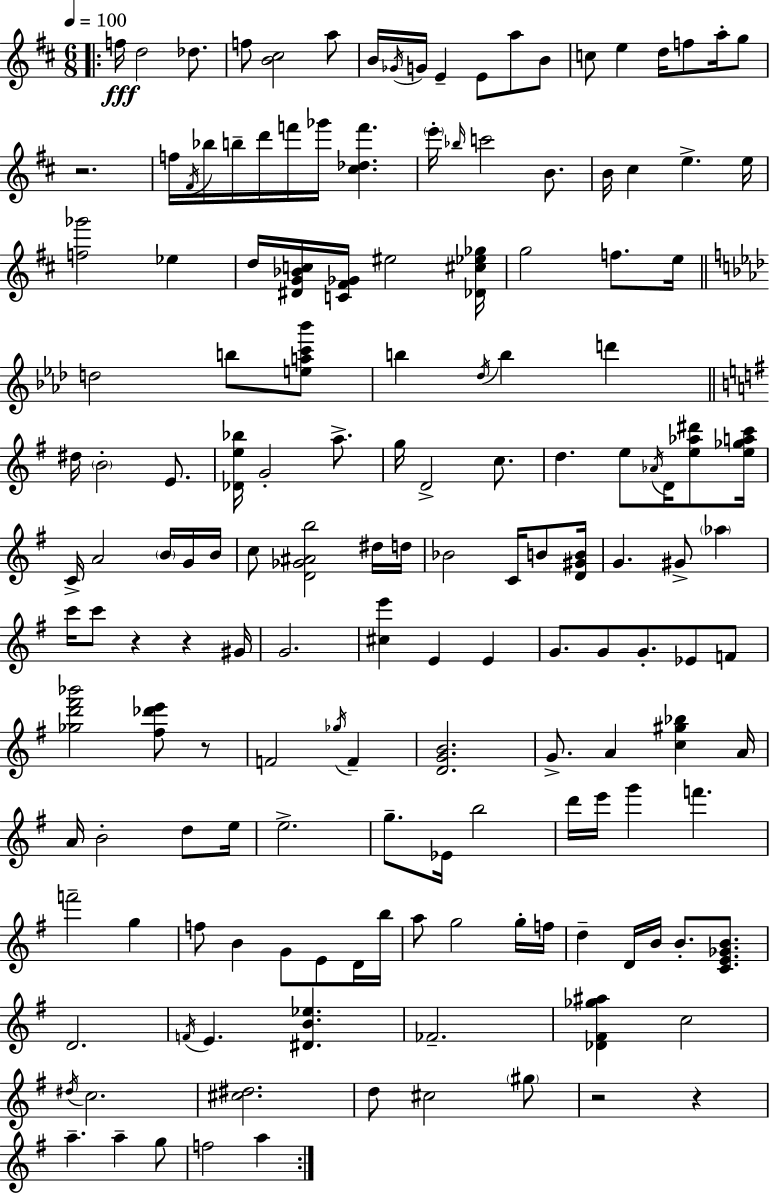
{
  \clef treble
  \numericTimeSignature
  \time 6/8
  \key d \major
  \tempo 4 = 100
  \repeat volta 2 { \bar ".|:" f''16\fff d''2 des''8. | f''8 <b' cis''>2 a''8 | b'16 \acciaccatura { ges'16 } g'16 e'4-- e'8 a''8 b'8 | c''8 e''4 d''16 f''8 a''16-. g''8 | \break r2. | f''16 \acciaccatura { fis'16 } bes''16 b''16-- d'''16 f'''16 ges'''16 <cis'' des'' f'''>4. | \parenthesize e'''16-. \grace { bes''16 } c'''2 b'8. | b'16 cis''4 e''4.-> e''16 | \break <f'' ges'''>2 ees''4 | d''16 <dis' g' bes' c''>16 <c' fis' ges'>16 eis''2 <des' cis'' ees'' ges''>16 | g''2 f''8. e''16 | \bar "||" \break \key aes \major d''2 b''8 <e'' a'' c''' bes'''>8 | b''4 \acciaccatura { des''16 } b''4 d'''4 | \bar "||" \break \key e \minor dis''16 \parenthesize b'2-. e'8. | <des' e'' bes''>16 g'2-. a''8.-> | g''16 d'2-> c''8. | d''4. e''8 \acciaccatura { aes'16 } d'16 <e'' aes'' dis'''>8 <e'' ges'' a'' c'''>16 | \break c'16-> a'2 \parenthesize b'16 g'16 b'16 | c''8 <d' ges' ais' b''>2 dis''16 d''16 | bes'2 c'16 b'8 <d' gis' b'>16 | g'4. gis'8-> \parenthesize aes''4 | \break c'''16 c'''8 r4 r4 gis'16 | g'2. | <cis'' e'''>4 e'4 e'4 | g'8. g'8 g'8.-. ees'8 f'8 | \break <ges'' d''' fis''' bes'''>2 <fis'' des''' e'''>8 r8 | f'2 \acciaccatura { ges''16 } f'4-- | <d' g' b'>2. | g'8.-> a'4 <c'' gis'' bes''>4 a'16 | \break a'16 b'2-. d''8 e''16 | e''2.-> | g''8.-- ees'16 b''2 | d'''16 e'''16 g'''4 f'''4. | \break f'''2-- g''4 | f''8 b'4 g'8 e'8 d'16 b''16 | a''8 g''2 g''16-. f''16 | d''4-- d'16 b'16 b'8.-. <c' e' ges' b'>8. | \break d'2. | \acciaccatura { f'16 } e'4. <dis' b' ees''>4. | fes'2.-- | <des' fis' ges'' ais''>4 c''2 | \break \acciaccatura { dis''16 } c''2. | <cis'' dis''>2. | d''8 cis''2 \parenthesize gis''8 | r2 r4 | \break a''4.-- a''4-- g''8 | f''2 a''4 | }
}